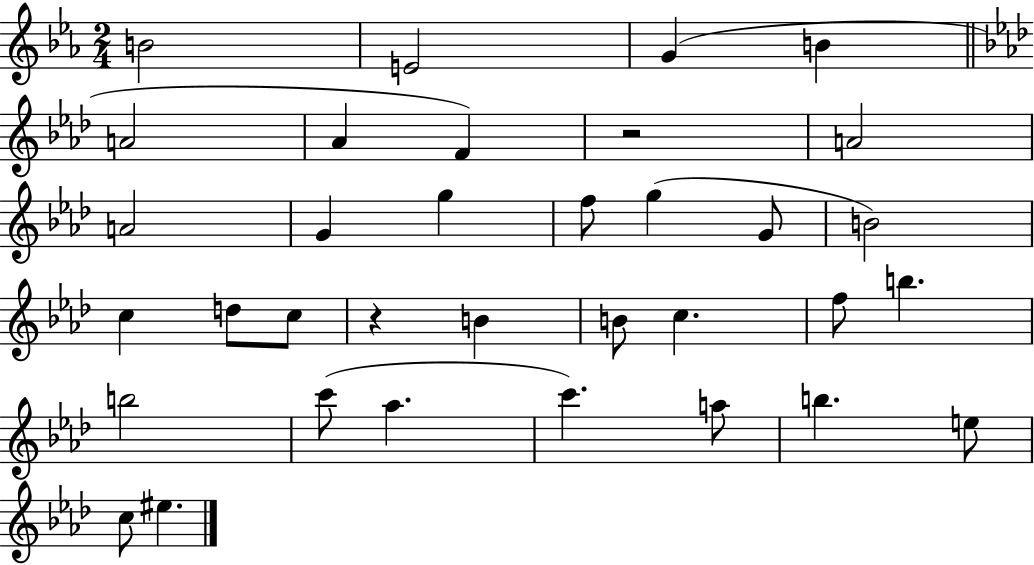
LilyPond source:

{
  \clef treble
  \numericTimeSignature
  \time 2/4
  \key ees \major
  b'2 | e'2 | g'4( b'4 | \bar "||" \break \key aes \major a'2 | aes'4 f'4) | r2 | a'2 | \break a'2 | g'4 g''4 | f''8 g''4( g'8 | b'2) | \break c''4 d''8 c''8 | r4 b'4 | b'8 c''4. | f''8 b''4. | \break b''2 | c'''8( aes''4. | c'''4.) a''8 | b''4. e''8 | \break c''8 eis''4. | \bar "|."
}